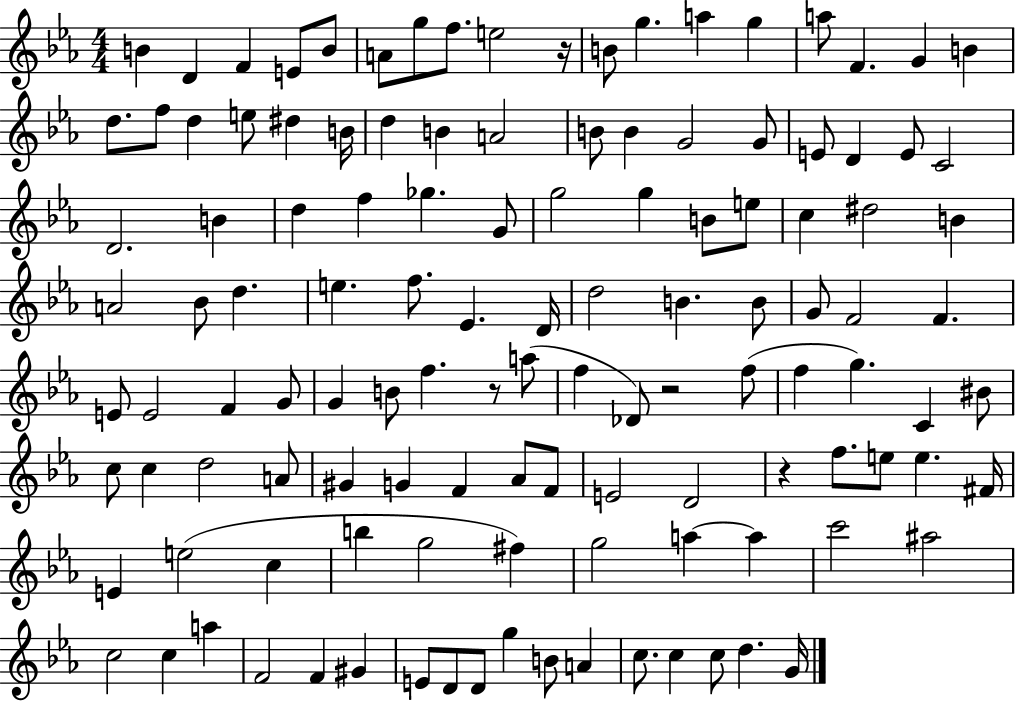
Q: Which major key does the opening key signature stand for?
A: Eb major